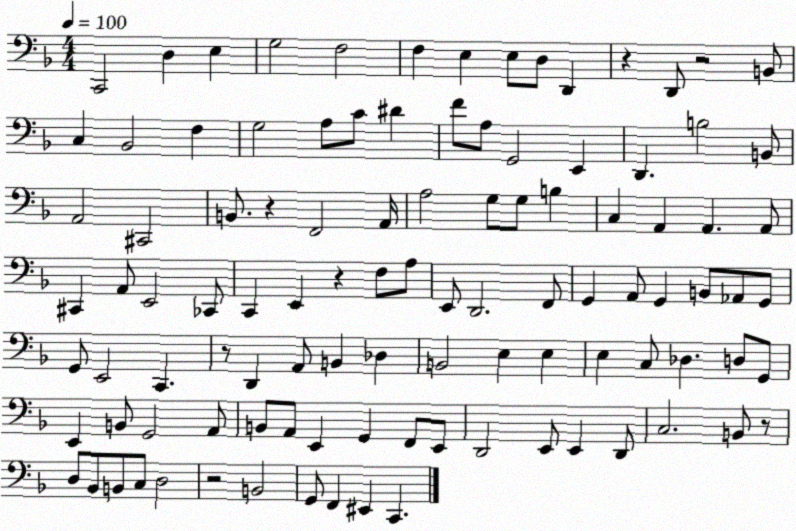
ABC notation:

X:1
T:
M:4/4
L:1/8
Q:1/4=100
K:F clef=bass
C,,4 D,2 E,2 | G,4 F,4 | F,2 E,2 E, D, D,,2 | z2 D,, z4 =B,, |
C,2 B,,4 F,2 | G,4 A, C ^D2 | F A, G,,4 E,,2 | D,,3 =B,4 =B,, |
A,,4 ^C,,4 | =B,,3/2 z2 F,,4 A,,/2 | A,4 G, G, =B,2 | C,2 A,,2 A,,3 A,, |
^C,,2 A,, E,,4 _C,, | C,,2 E,,2 z2 F, A, | E,, D,,6 F,, | G,,2 A,, G,,2 =B,, _A,, G,, |
G,, E,,4 C,,3 | z D,,2 A,, =B,,2 _D,2 | =B,,4 E,2 E,2 | E,2 C, _D,3 =D, G,, |
E,,2 =B,, G,,4 A,, | =B,, A,, E,,2 G,,2 F,, E,, | D,,4 E,, E,,2 D,, | C,6 =B,, z |
D, B,, =B,, C, D,4 | z4 =B,,4 | G,, F,,2 ^E,,2 C,,3 |]